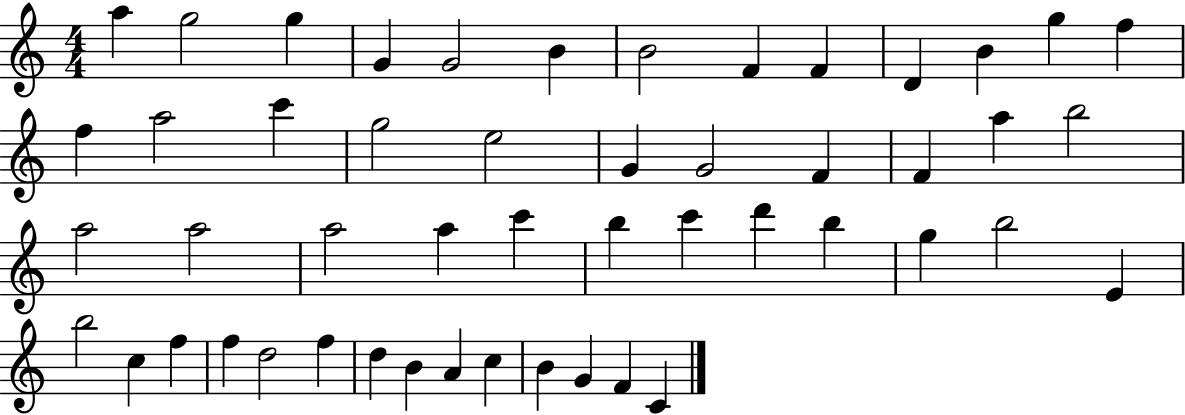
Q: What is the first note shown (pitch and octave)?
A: A5